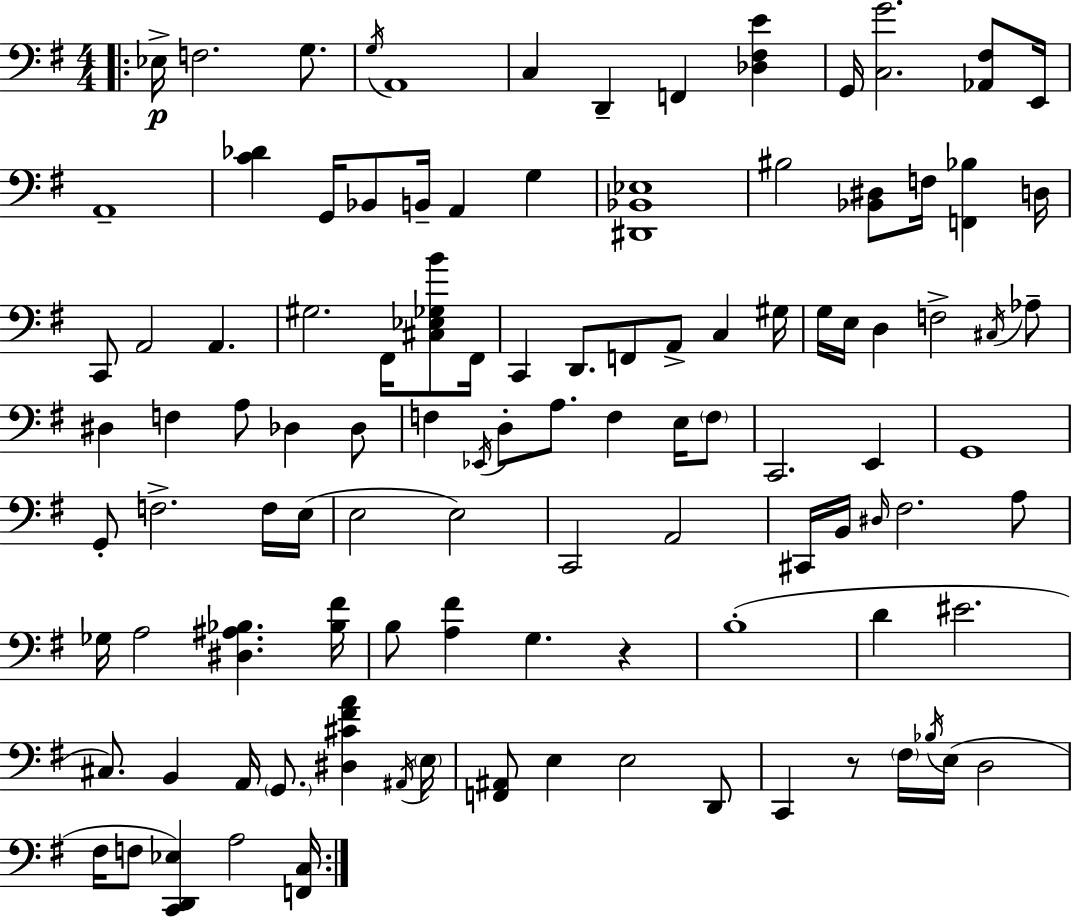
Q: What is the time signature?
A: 4/4